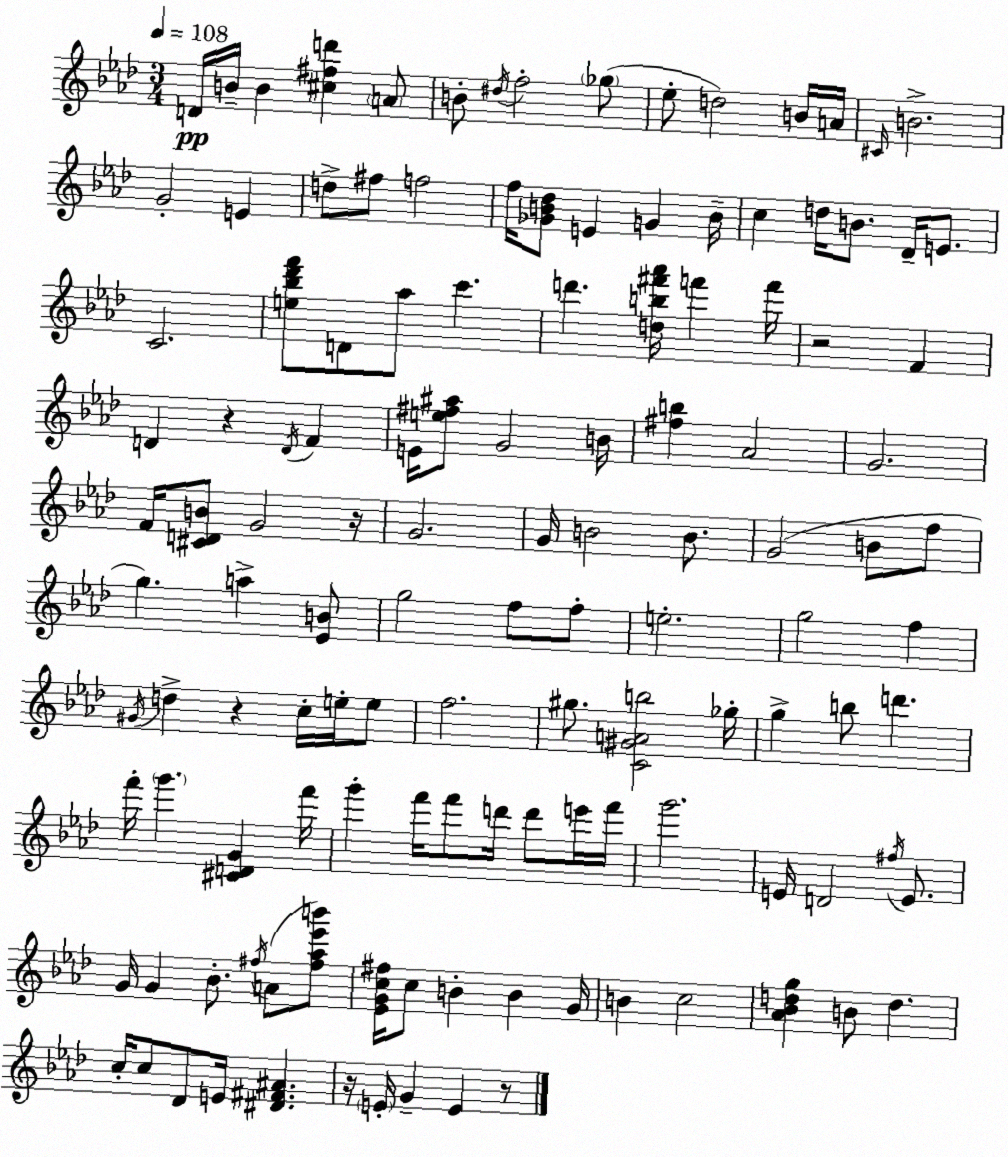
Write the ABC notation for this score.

X:1
T:
M:3/4
L:1/8
Q:1/4=108
K:Fm
!pp!=D/2 !tenuto!=B/2 =B2 [^c^f=d']2 =A | .=B {/^d/2} .f4 (_g | .e =d4) =B/2 =A/2 | {^C/2} !accent!=B6 |
.G4 =E2 | !accent!=d ^f =f4 | f/2 [_G=Bd] =E2 =G2 !tenuto!=B/2 | c2 =d/2 =B3/2 !tenuto!_D/2 =E3/2 |
C6 | [=ebd'f'] =D a c'3 | =d'3 [=d=b^f'a']/2 =f'2 =f'/2 | z4 F2 |
=D2 z2 {/=D/2} F2 | =E/2 [=e^f^a] G4 =B/2 | [^f=b]2 A4 | G6 |
F/2 [^C=D=B] G4 z/2 | G6 | G/2 =B4 =B3/2 | (G4 =B f |
g3) !accent!=a2 [E=B] | g4 f .f | .=e6 | g4 f2 |
{/^G/2} !accent!=d2 z2 .c/2 .=e/2 =e | f6 | ^g3/2 [C^G=A=b]4 ._g/2 | !accent!g2 =b =d'3 |
.f'/2 g'3 [^C=DG]2 f'/2 | .g'2 f'/2 f' =d'/2 =d' =e'/2 f'/2 | g'6 | =E/2 =D4 {/^f/2} =E3/2 |
G/2 G2 .B3/2 {/^f/2} (=A [^f_ae'=b']) | [EGc^f]/2 c .=B2 =B2 G/2 | =B2 c4 | [AB=dg]2 =B =d3 |
.c/2 c D =E/2 [^D^F^A]3 | z/2 .=E/2 !tenuto!G2 =E2 z |]